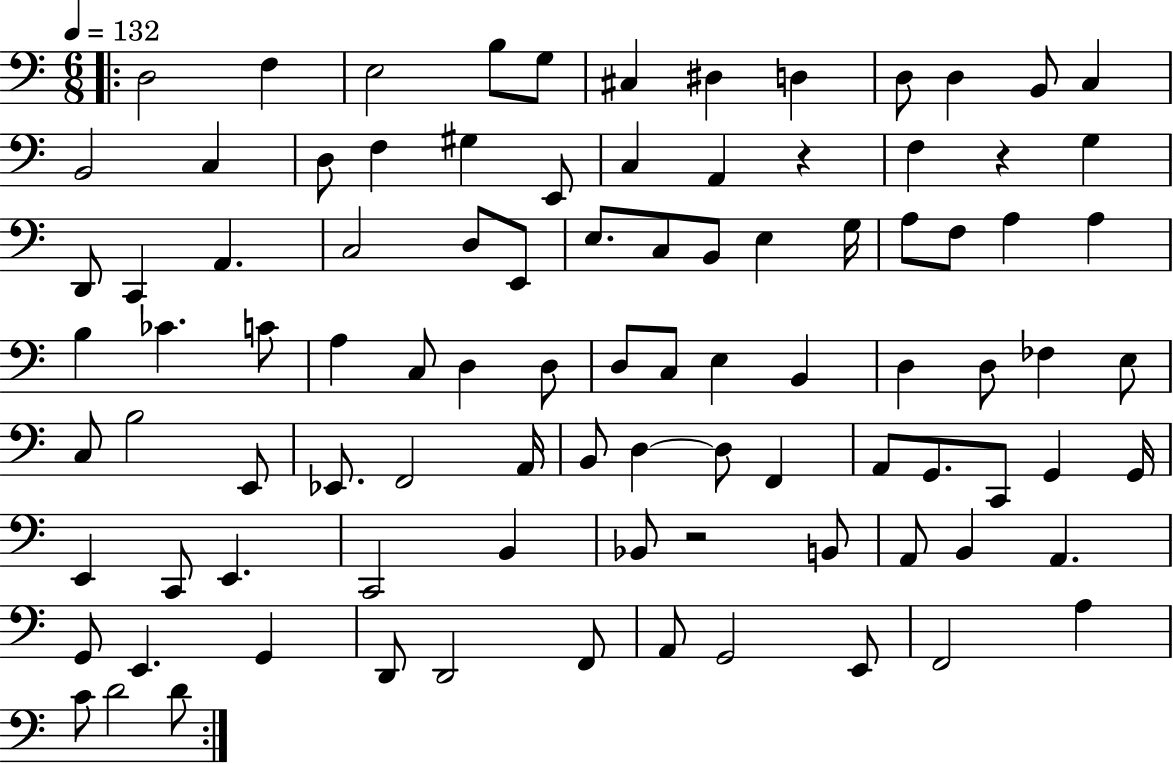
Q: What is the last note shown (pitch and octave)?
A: D4